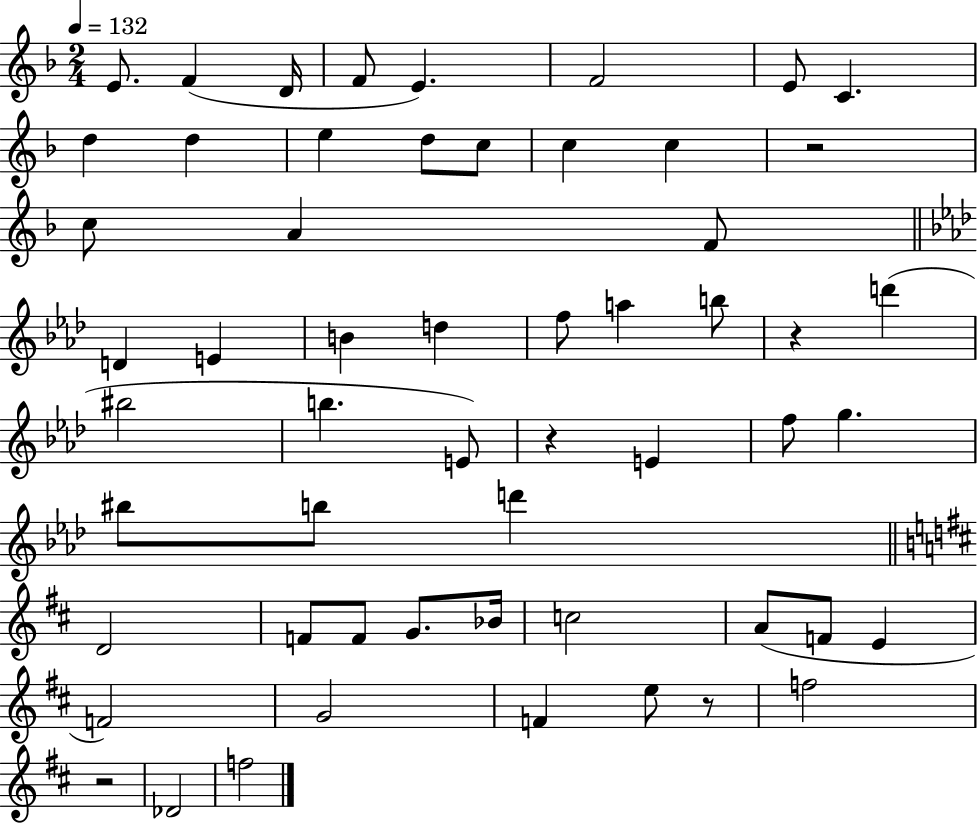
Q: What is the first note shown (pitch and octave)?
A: E4